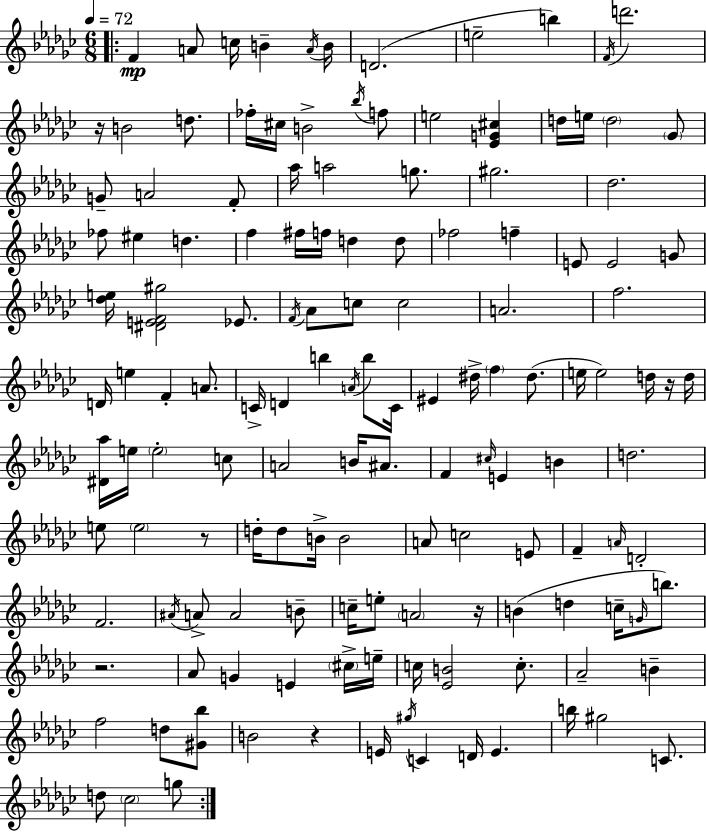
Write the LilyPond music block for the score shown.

{
  \clef treble
  \numericTimeSignature
  \time 6/8
  \key ees \minor
  \tempo 4 = 72
  \repeat volta 2 { \bar ".|:" f'4\mp a'8 c''16 b'4-- \acciaccatura { a'16 } b'16 | d'2.( | e''2-- b''4) | \acciaccatura { f'16 } d'''2. | \break r16 b'2 d''8. | fes''16-. cis''16 b'2-> \acciaccatura { bes''16 } f''8 | e''2 <ees' g' cis''>4 | d''16 e''16 \parenthesize d''2 \parenthesize ges'8 | \break g'8-- a'2 f'8-. | aes''16 a''2 g''8. | gis''2. | des''2. | \break fes''8 eis''4 d''4. | f''4 fis''16 f''16 d''4 d''8 | fes''2 f''4-- | e'8 e'2 g'8 | \break <des'' e''>16 <dis' e' f' gis''>2 ees'8. | \acciaccatura { f'16 } aes'8 c''8 c''2 | a'2. | f''2. | \break d'16 e''4 f'4-. a'8. | c'16-> d'4 b''4 \acciaccatura { a'16 } b''8 c'16 | eis'4 dis''16-> \parenthesize f''4 dis''8.( | e''16 e''2) d''16 r16 d''16 | \break <dis' aes''>16 e''16 \parenthesize e''2-. c''8 | a'2 b'16 ais'8. | f'4 \grace { cis''16 } e'4 b'4 | d''2. | \break e''8 \parenthesize e''2 r8 | d''16-. d''8 b'16-> b'2 | a'8 c''2 e'8 | f'4-- \grace { a'16 } d'2-. | \break f'2. | \acciaccatura { ais'16 } a'8-> a'2 b'8-- | c''16-- e''8-. \parenthesize a'2 r16 | b'4( d''4 c''16-- \grace { g'16 } b''8.) | \break r2. | aes'8 g'4 e'4 \parenthesize cis''16-> e''16-- | c''16 <ees' b'>2 c''8.-. | aes'2-- b'4-- | \break f''2 d''8 <gis' bes''>8 | b'2 r4 | e'16 \acciaccatura { gis''16 } c'4 d'16 e'4. | b''16 gis''2 c'8. | \break d''8 \parenthesize ces''2 g''8 | }
}